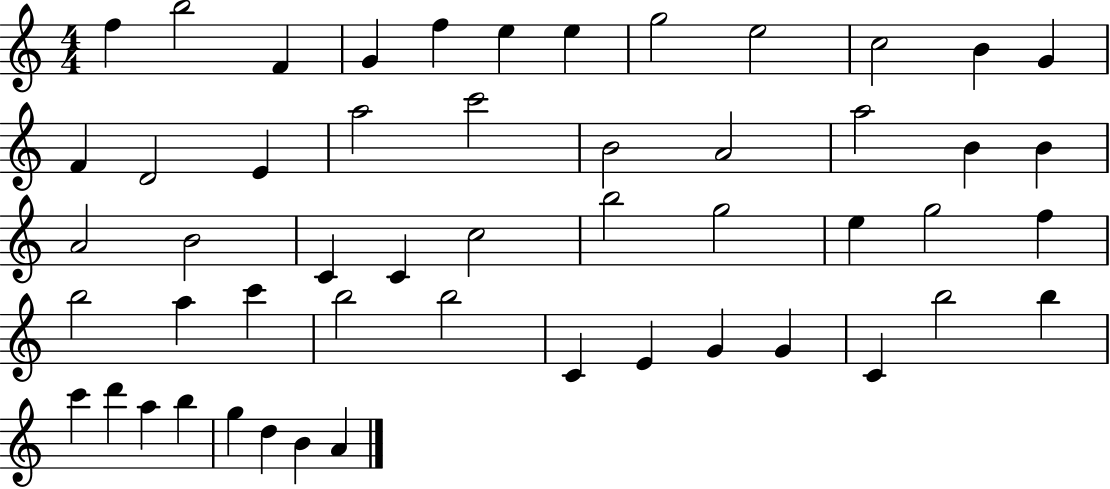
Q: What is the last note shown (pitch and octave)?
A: A4